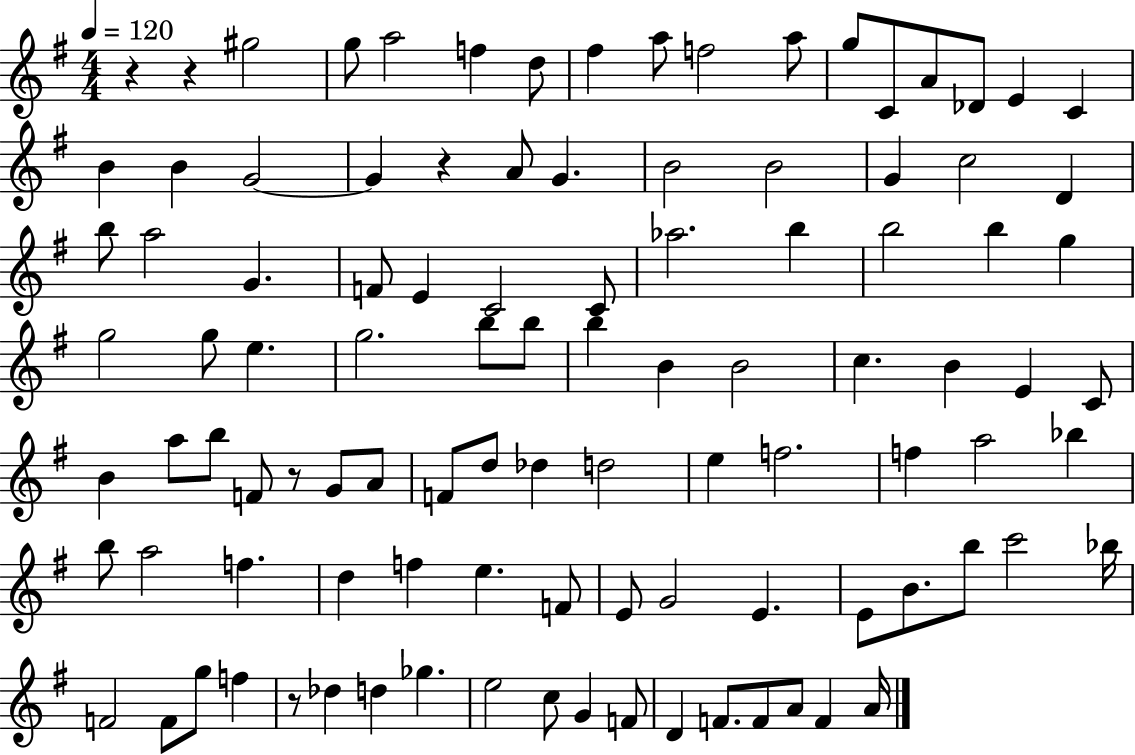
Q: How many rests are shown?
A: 5